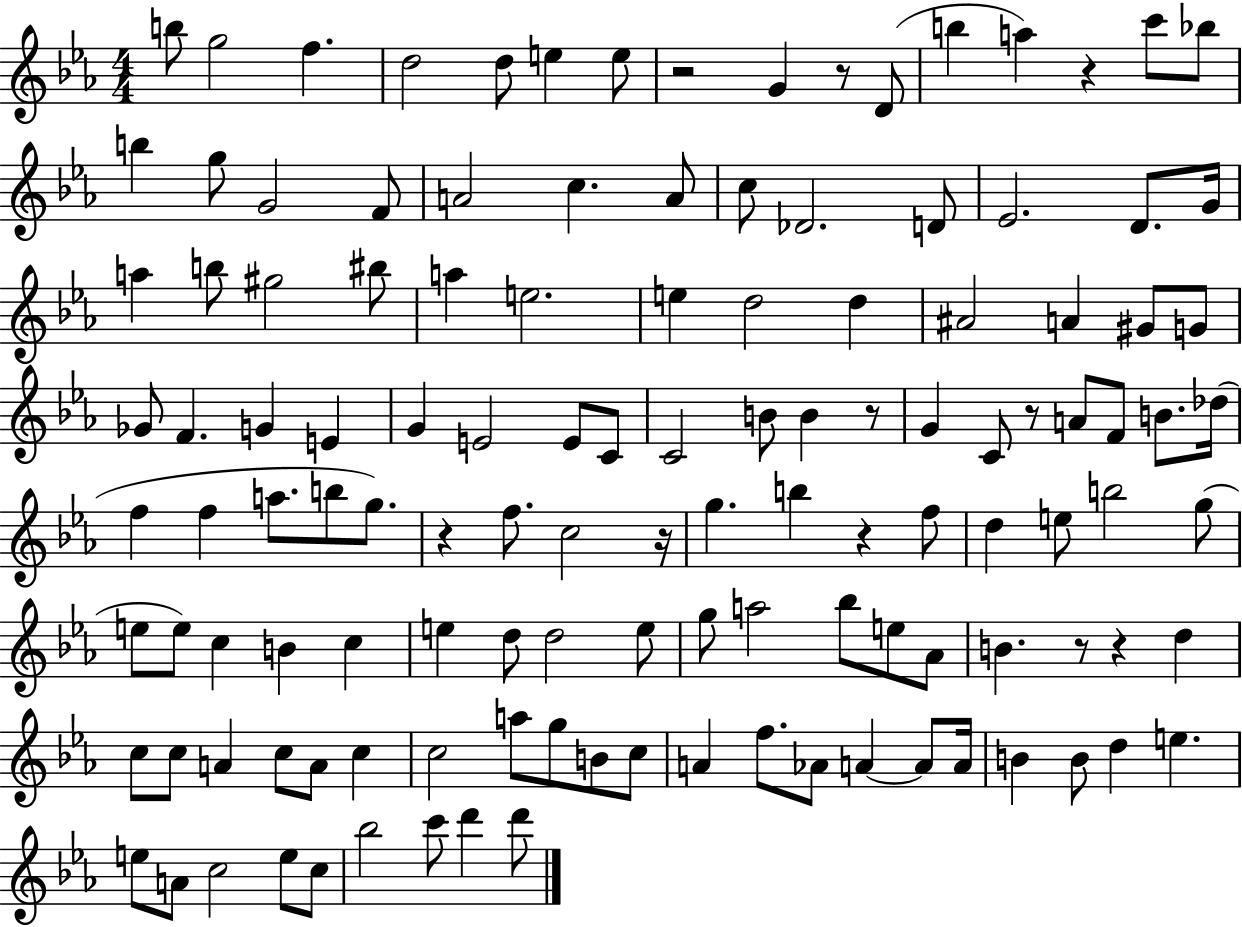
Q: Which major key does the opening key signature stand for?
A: Eb major